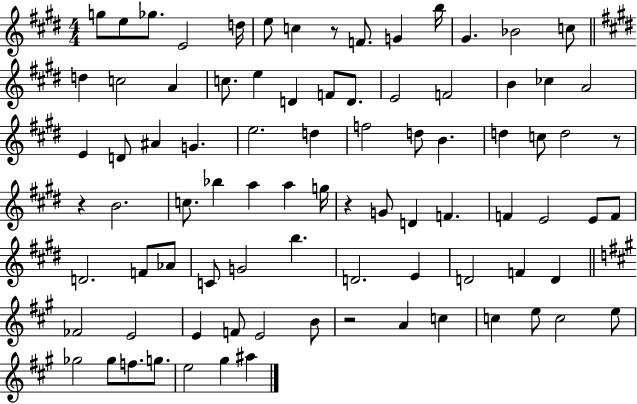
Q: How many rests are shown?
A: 5